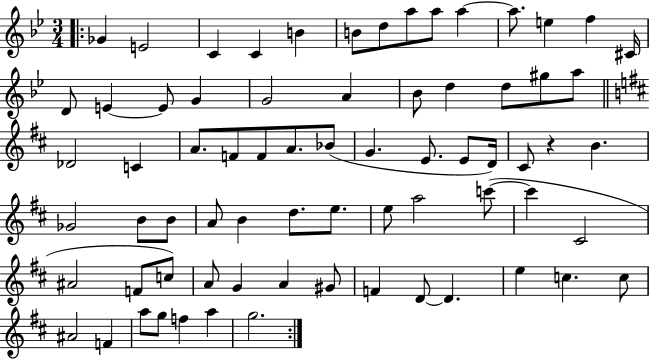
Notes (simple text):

Gb4/q E4/h C4/q C4/q B4/q B4/e D5/e A5/e A5/e A5/q A5/e. E5/q F5/q C#4/s D4/e E4/q E4/e G4/q G4/h A4/q Bb4/e D5/q D5/e G#5/e A5/e Db4/h C4/q A4/e. F4/e F4/e A4/e. Bb4/e G4/q. E4/e. E4/e D4/s C#4/e R/q B4/q. Gb4/h B4/e B4/e A4/e B4/q D5/e. E5/e. E5/e A5/h C6/e C6/q C#4/h A#4/h F4/e C5/e A4/e G4/q A4/q G#4/e F4/q D4/e D4/q. E5/q C5/q. C5/e A#4/h F4/q A5/e G5/e F5/q A5/q G5/h.